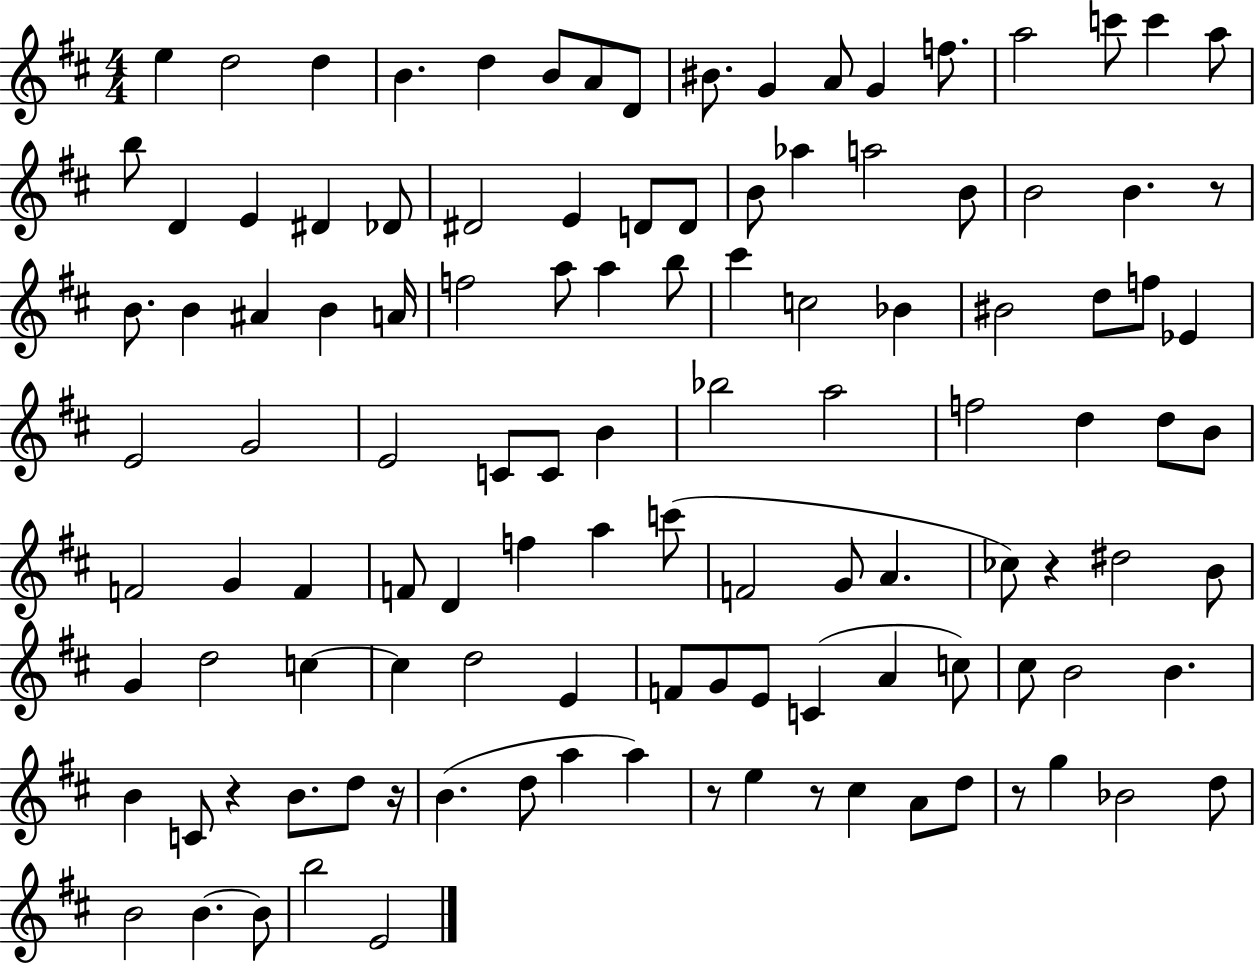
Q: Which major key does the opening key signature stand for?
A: D major